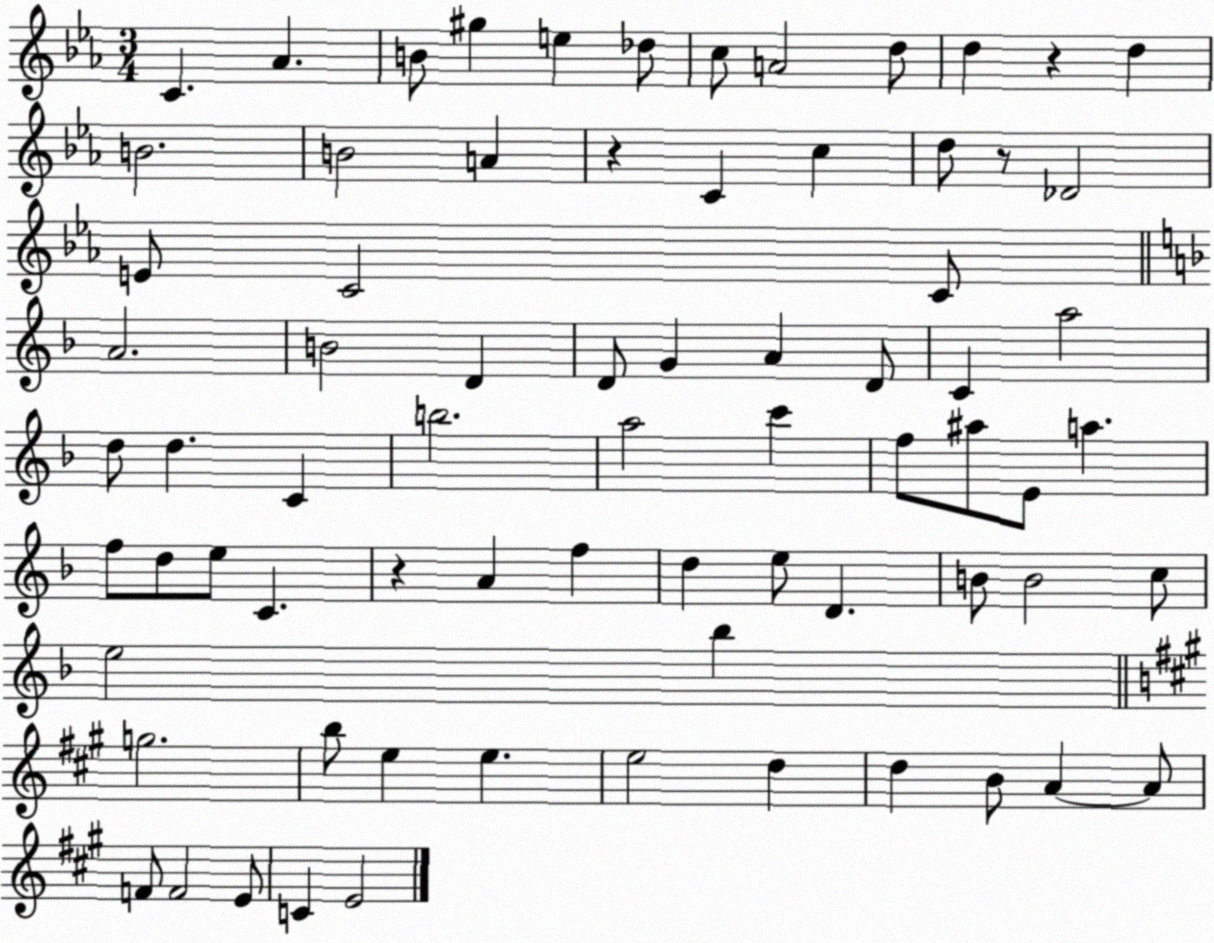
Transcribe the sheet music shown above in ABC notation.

X:1
T:
M:3/4
L:1/8
K:Eb
C3 A3 | =B ^g2 =e2 _d | c =A4 d | d2 z2 d2 |
=B6 | =B4 =A2 | z2 C2 c2 | d z _D4 |
=E C4 C ||
K:F
A6 | =B4 D2 | D G2 A2 D | C2 a4 |
d d3 C2 | =b6 | a4 c'2 | f ^a E =a3 |
f d e C3 | z2 A2 f2 | d2 e D3 | =B =B4 c |
e4 b2 ||
K:A
=g6 | b e2 e3 | e4 d2 | d2 B A2- A |
=F =F4 E | =C2 E4 |]